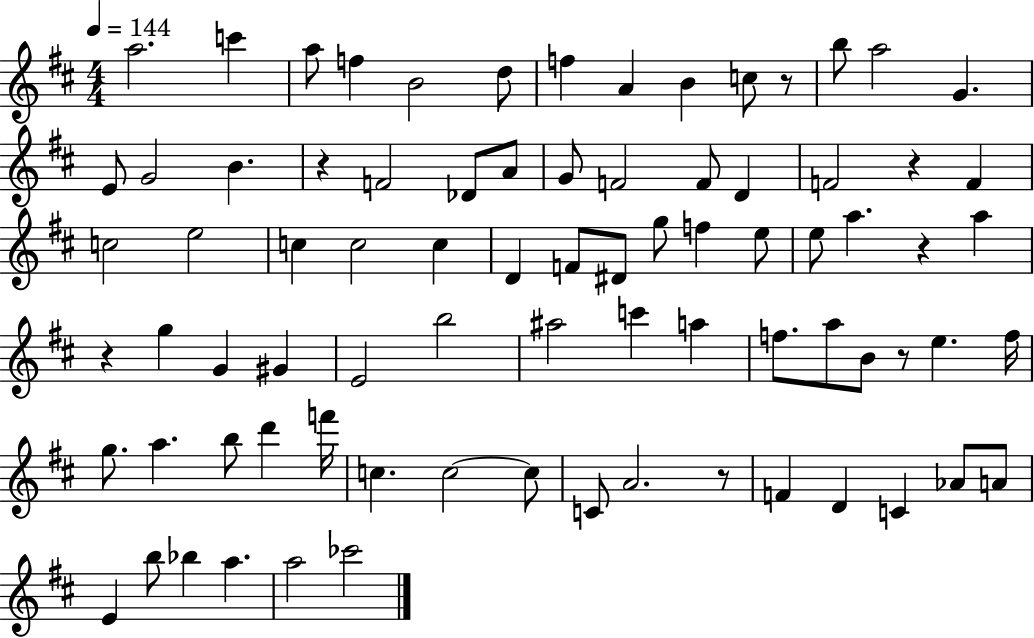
X:1
T:
M:4/4
L:1/8
Q:1/4=144
K:D
a6 =c'2 | a =f2 B4 d | =f2 A2 B2 =c z | b a4 G3 |
E G4 B3 | z2 =F4 _D A | G =F4 =F D2 | =F4 z2 =F2 |
=c4 e4 | =c2 =c4 =c2 | D2 =F ^D g =f2 e | e a3 z2 a2 |
z2 g2 G2 ^G2 | E4 b4 | ^a4 =c'2 =a2 | =f3/2 a B z e3 =f/2 |
g3/2 a3 b d'2 =f'/2 | =c3 =c4- =c | =C A6 z | =F2 D2 =C2 _A =A |
E2 b _b2 a3 | a4 _c'4 |]